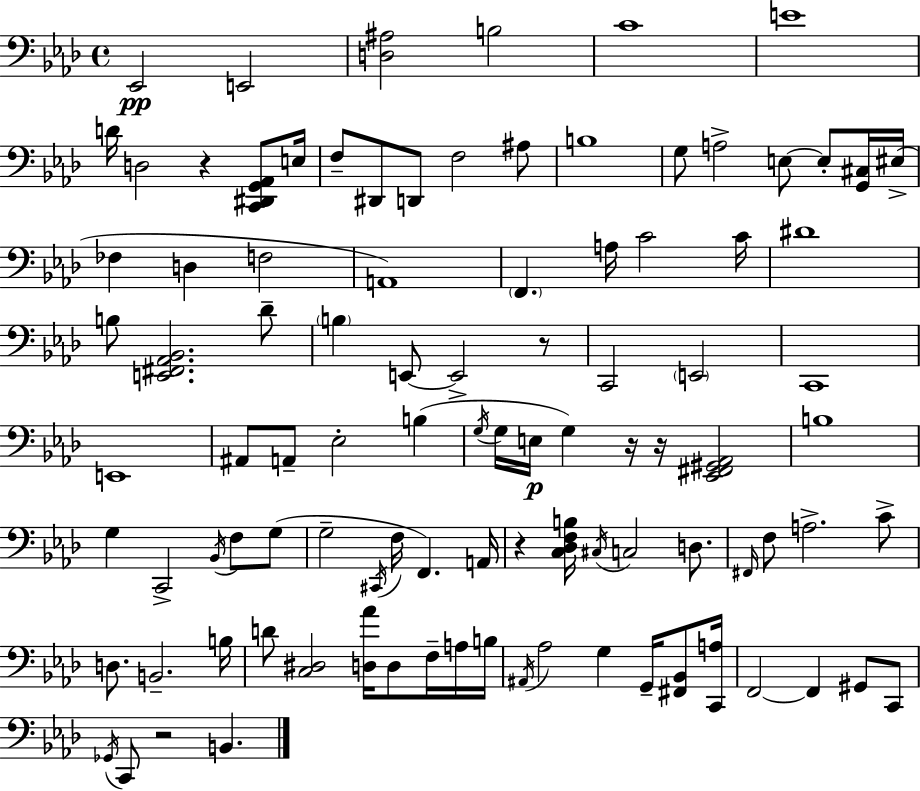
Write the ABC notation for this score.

X:1
T:
M:C
L:1/8
K:Fm clef=bass
!pp!E,,4 =E,,4 | [=D,^A,]4 =B,4 | C8 | =E8 |
=D/2 =D,4 z2 [C,,^D,,G,,A,,] =E,/2 | !tenuto!F, ^D,, =D,, F,4 ^A, | =B,8 | G, !accent!=A,4 =E,- .=E, [G,,^C,]/2 (!accent!^E,/2 |
_F,2 =D,2 =F,4 | =A,,8) | F,,3 =A,/2 C4 C/2 | ^D8 |
=B, [=E,,^F,,A,,_B,,]6 !tenuto!D | =B,2 =E,,- !accent!=E,,4 z | C,,4 =E,,4 | C,,8 |
=E,,8 | ^A,, !tenuto!=A,, .E,4 (=B,2 | {/G,/2} G,/2 !p!=E,/2 G,2) z/2 z/2 [_E,,^F,,^G,,A,,]4 | =B,8 |
G,2 !accent!C,,4 {/B,,/2} F, (G, | !tenuto!G,4 {/^C,,/2} F,/2 F,,3) =A,,/2 | z2 [C,D,F,=B,]/2 {/^C,/2} =C,4 =D,3/2 | {^F,,/2} =F, !accent!=A,6 !accent!C |
=D,3/2 !tenuto!=B,,6 =B,/2 | =D [C,^D,]4 [=D,A]/2 =D, !tenuto!F,/2 =A,/2 =B,/2 | {/^A,,/2} _A,4 G,2 !tenuto!G,,/2 [^F,,B,,] [C,,=A,]/2 | F,,4- F,,2 ^G,, C,, |
{/_G,,/2} C,, z4 =B,,3 |]